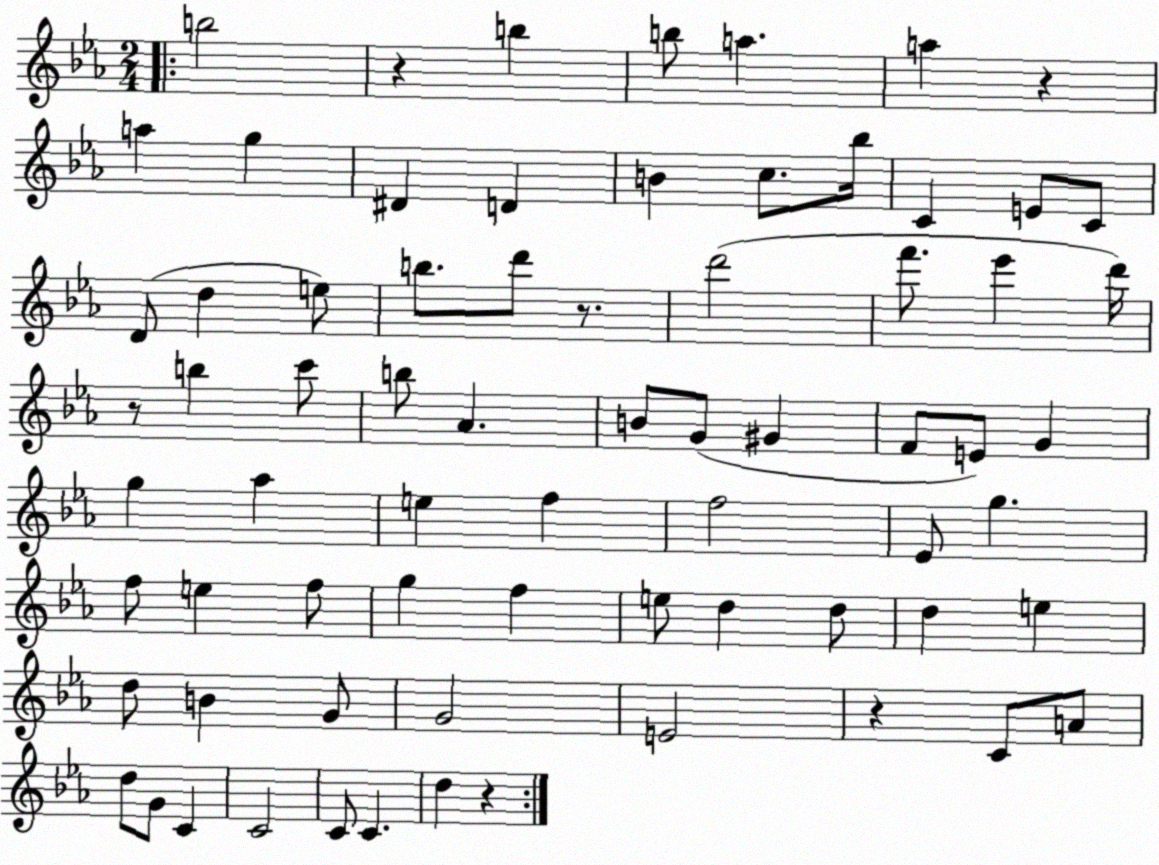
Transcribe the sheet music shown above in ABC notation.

X:1
T:
M:2/4
L:1/8
K:Eb
|: =b4 | z2 =b2 | =b =a3 | =a2 z2 |
=a2 g2 | ^D2 =D2 | =B2 c3/2 _b/2 | C2 =E C |
(D d2 =e) | =b3/2 d' z3/2 | (d'4 | f'3/2 e'2 d'/2) |
z =b2 c' | =b A3 | =B (G ^G2 | F =E) G2 |
g2 a2 | =e2 f2 | f4 | E g3 |
f =e2 f | g2 f2 | =e d2 d | d2 =e2 |
d =B2 G | G4 | =E4 | z2 C =A |
d G C2 | C4 | C C3 | d2 z2 :|